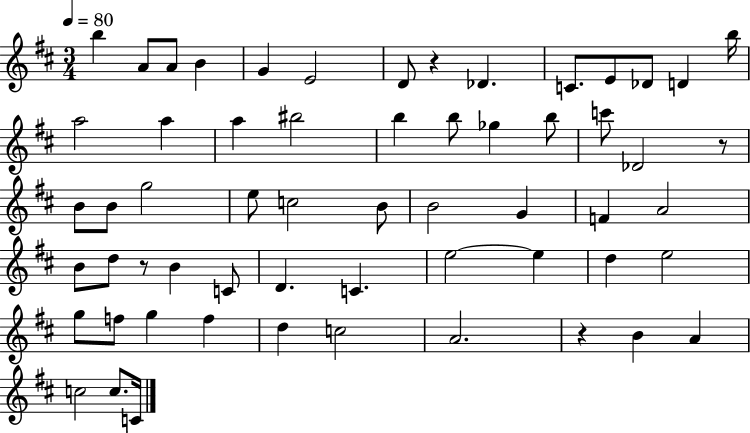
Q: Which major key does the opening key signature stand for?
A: D major